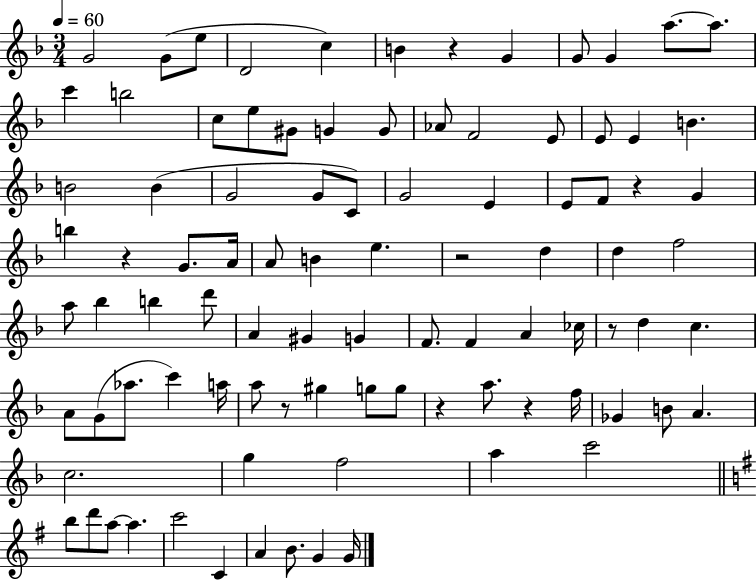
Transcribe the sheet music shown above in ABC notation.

X:1
T:
M:3/4
L:1/8
Q:1/4=60
K:F
G4 (G e | D4 c2) | =B2 z2 G2 | G G2 a3/2- a3/2 |
c'2 =b4 | c e ^G =G2 =G | _A F4 E | E E2 =B3 |
=B4 (=B2 | G4 G C) | G4 E2 | E F z2 G2 |
=b2 z2 G3/2 A/2 | A =B2 e3 | z4 d2 | d2 f4 |
a b2 =b2 d' | A2 ^G2 =G2 | F3/2 F2 A2 _c/2 | z d2 c3 |
A (G _a3/2 c'2) =a/2 | a z ^g2 =g =g | z2 a3/2 z2 f/2 | _G2 =B A3 |
c6 | g2 f4 | a2 c'4 ||
K:Em
b d' a- a3 | c'4 C2 | A2 B3/2 G2 G/2 |]